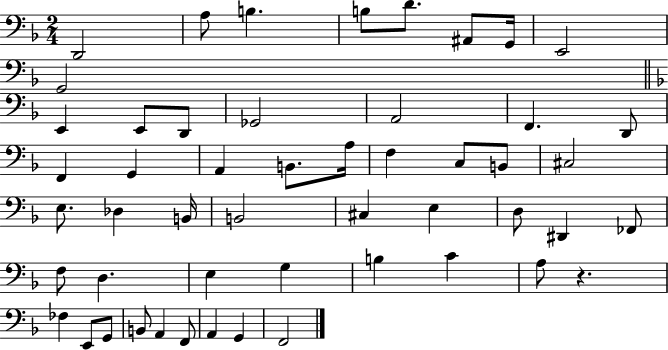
D2/h A3/e B3/q. B3/e D4/e. A#2/e G2/s E2/h G2/h E2/q E2/e D2/e Gb2/h A2/h F2/q. D2/e F2/q G2/q A2/q B2/e. A3/s F3/q C3/e B2/e C#3/h E3/e. Db3/q B2/s B2/h C#3/q E3/q D3/e D#2/q Fb2/e F3/e D3/q. E3/q G3/q B3/q C4/q A3/e R/q. Fb3/q E2/e G2/e B2/e A2/q F2/e A2/q G2/q F2/h